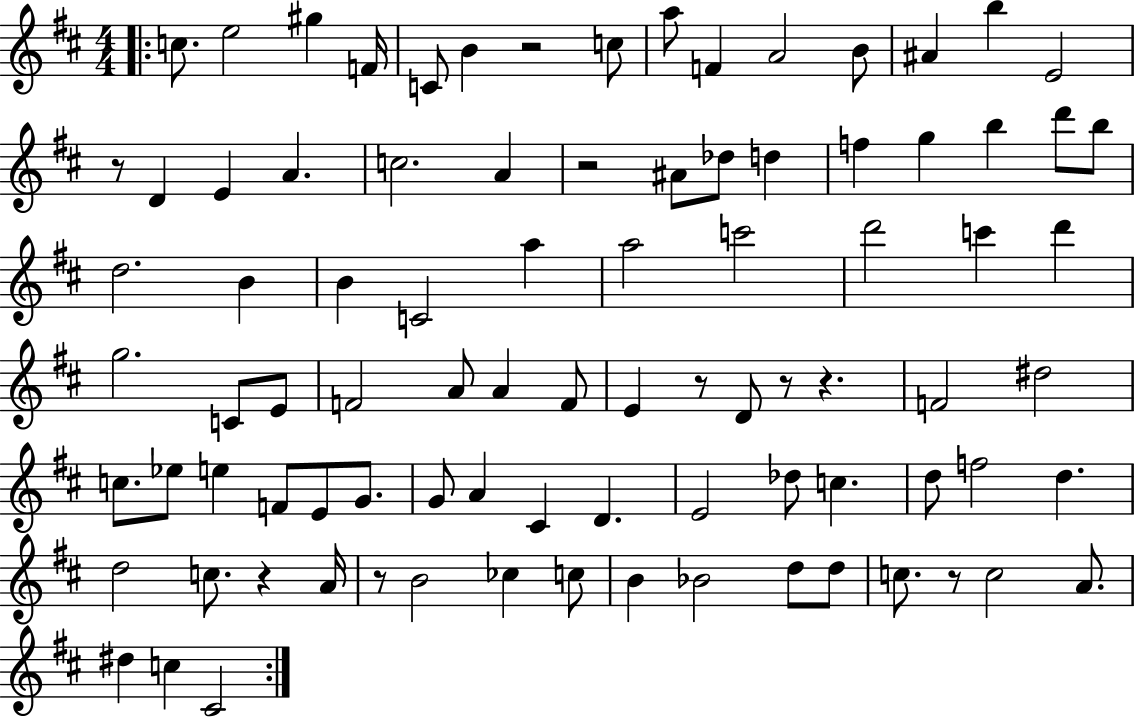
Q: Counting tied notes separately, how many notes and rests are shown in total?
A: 89